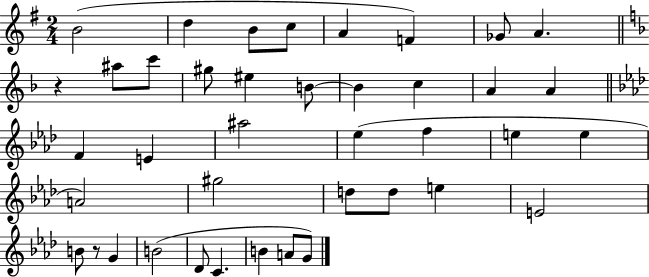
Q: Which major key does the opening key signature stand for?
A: G major